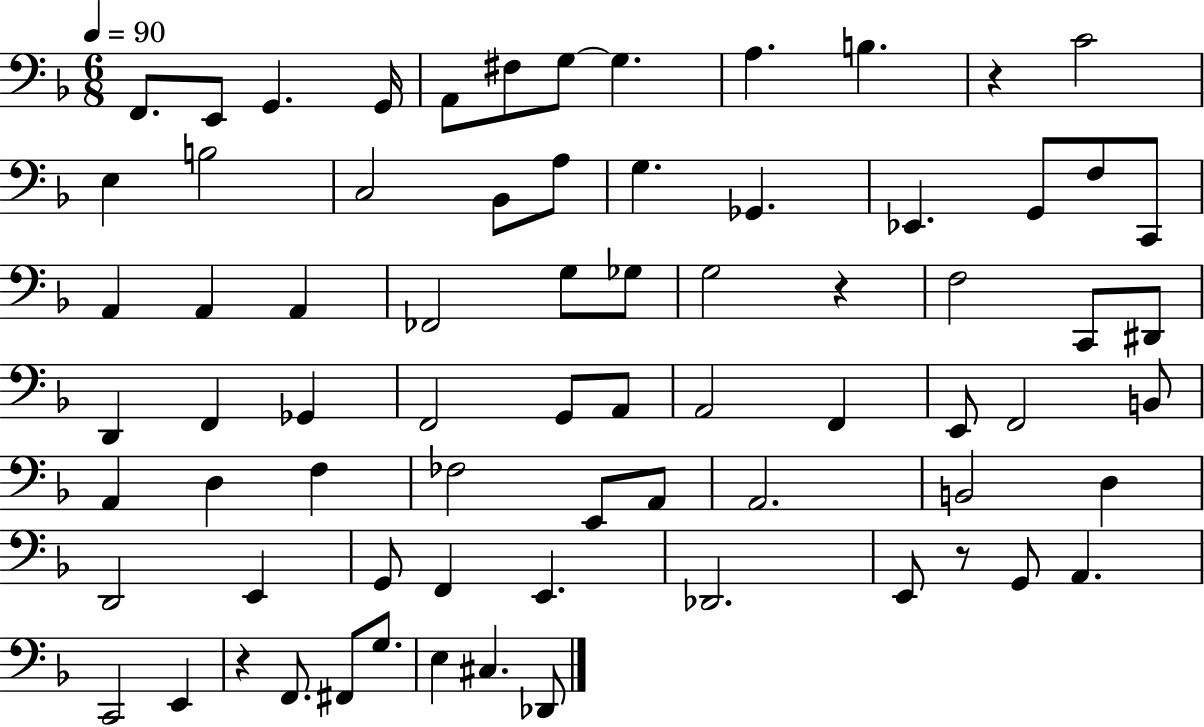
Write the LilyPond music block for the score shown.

{
  \clef bass
  \numericTimeSignature
  \time 6/8
  \key f \major
  \tempo 4 = 90
  f,8. e,8 g,4. g,16 | a,8 fis8 g8~ g4. | a4. b4. | r4 c'2 | \break e4 b2 | c2 bes,8 a8 | g4. ges,4. | ees,4. g,8 f8 c,8 | \break a,4 a,4 a,4 | fes,2 g8 ges8 | g2 r4 | f2 c,8 dis,8 | \break d,4 f,4 ges,4 | f,2 g,8 a,8 | a,2 f,4 | e,8 f,2 b,8 | \break a,4 d4 f4 | fes2 e,8 a,8 | a,2. | b,2 d4 | \break d,2 e,4 | g,8 f,4 e,4. | des,2. | e,8 r8 g,8 a,4. | \break c,2 e,4 | r4 f,8. fis,8 g8. | e4 cis4. des,8 | \bar "|."
}